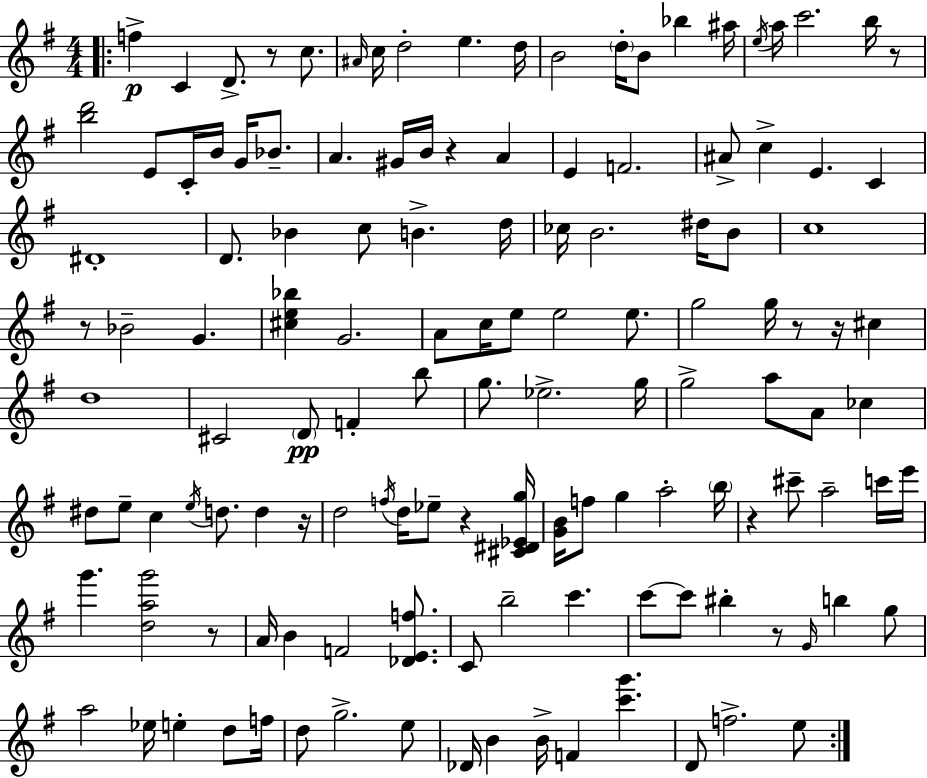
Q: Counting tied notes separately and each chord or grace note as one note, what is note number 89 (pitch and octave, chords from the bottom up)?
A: E6